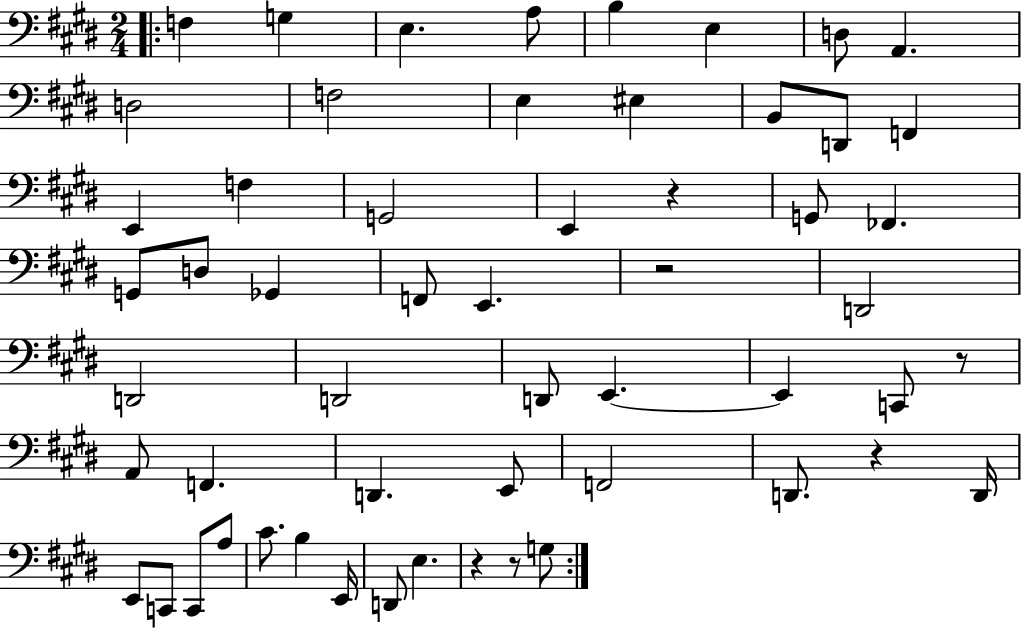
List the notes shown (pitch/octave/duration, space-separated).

F3/q G3/q E3/q. A3/e B3/q E3/q D3/e A2/q. D3/h F3/h E3/q E#3/q B2/e D2/e F2/q E2/q F3/q G2/h E2/q R/q G2/e Fb2/q. G2/e D3/e Gb2/q F2/e E2/q. R/h D2/h D2/h D2/h D2/e E2/q. E2/q C2/e R/e A2/e F2/q. D2/q. E2/e F2/h D2/e. R/q D2/s E2/e C2/e C2/e A3/e C#4/e. B3/q E2/s D2/e E3/q. R/q R/e G3/e